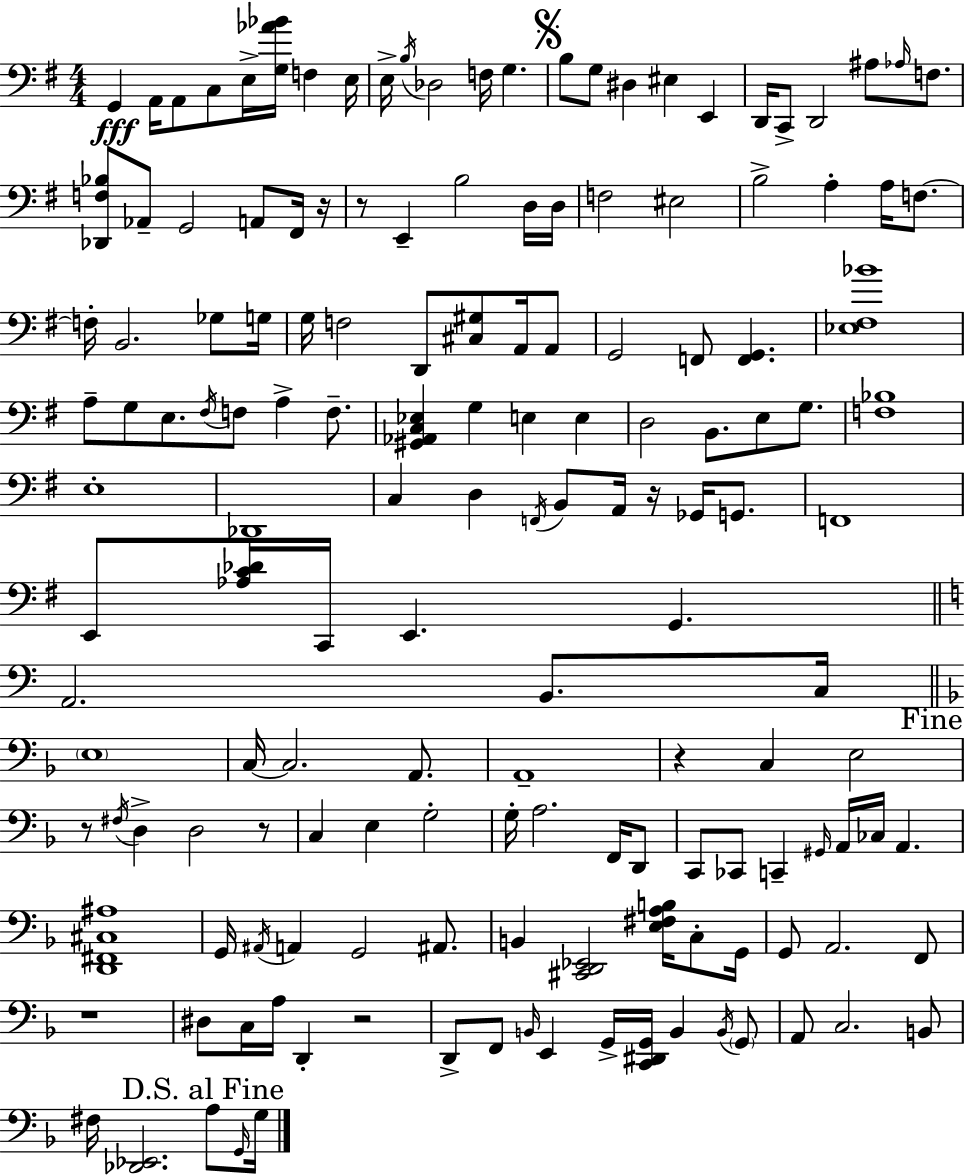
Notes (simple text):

G2/q A2/s A2/e C3/e E3/s [G3,Ab4,Bb4]/s F3/q E3/s E3/s {B3/s} Db3/h F3/s G3/q. B3/e G3/e D#3/q E#3/q E2/q D2/s C2/e D2/h A#3/e {Ab3/s} F3/e. [Db2,F3,Bb3]/e Ab2/e G2/h A2/e F#2/s R/s R/e E2/q B3/h D3/s D3/s F3/h E#3/h B3/h A3/q A3/s F3/e. F3/s B2/h. Gb3/e G3/s G3/s F3/h D2/e [C#3,G#3]/e A2/s A2/e G2/h F2/e [F2,G2]/q. [Eb3,F#3,Bb4]/w A3/e G3/e E3/e. {F#3/s} F3/e A3/q F3/e. [G#2,Ab2,C3,Eb3]/q G3/q E3/q E3/q D3/h B2/e. E3/e G3/e. [F3,Bb3]/w E3/w Db2/w C3/q D3/q {F2/s} B2/e A2/s R/s Gb2/s G2/e. F2/w E2/e [Ab3,C4,Db4]/s C2/s E2/q. G2/q. A2/h. B2/e. C3/s E3/w C3/s C3/h. A2/e. A2/w R/q C3/q E3/h R/e {F#3/s} D3/q D3/h R/e C3/q E3/q G3/h G3/s A3/h. F2/s D2/e C2/e Cb2/e C2/q {G#2/s} A2/s Cb3/s A2/q. [D2,F#2,C#3,A#3]/w G2/s {A#2/s} A2/q G2/h A#2/e. B2/q [C#2,D2,Eb2]/h [E3,F#3,A3,B3]/s C3/e G2/s G2/e A2/h. F2/e R/w D#3/e C3/s A3/s D2/q R/h D2/e F2/e {B2/s} E2/q G2/s [C2,D#2,G2]/s B2/q {B2/s} G2/e A2/e C3/h. B2/e F#3/s [Db2,Eb2]/h. A3/e {G2/s} G3/s